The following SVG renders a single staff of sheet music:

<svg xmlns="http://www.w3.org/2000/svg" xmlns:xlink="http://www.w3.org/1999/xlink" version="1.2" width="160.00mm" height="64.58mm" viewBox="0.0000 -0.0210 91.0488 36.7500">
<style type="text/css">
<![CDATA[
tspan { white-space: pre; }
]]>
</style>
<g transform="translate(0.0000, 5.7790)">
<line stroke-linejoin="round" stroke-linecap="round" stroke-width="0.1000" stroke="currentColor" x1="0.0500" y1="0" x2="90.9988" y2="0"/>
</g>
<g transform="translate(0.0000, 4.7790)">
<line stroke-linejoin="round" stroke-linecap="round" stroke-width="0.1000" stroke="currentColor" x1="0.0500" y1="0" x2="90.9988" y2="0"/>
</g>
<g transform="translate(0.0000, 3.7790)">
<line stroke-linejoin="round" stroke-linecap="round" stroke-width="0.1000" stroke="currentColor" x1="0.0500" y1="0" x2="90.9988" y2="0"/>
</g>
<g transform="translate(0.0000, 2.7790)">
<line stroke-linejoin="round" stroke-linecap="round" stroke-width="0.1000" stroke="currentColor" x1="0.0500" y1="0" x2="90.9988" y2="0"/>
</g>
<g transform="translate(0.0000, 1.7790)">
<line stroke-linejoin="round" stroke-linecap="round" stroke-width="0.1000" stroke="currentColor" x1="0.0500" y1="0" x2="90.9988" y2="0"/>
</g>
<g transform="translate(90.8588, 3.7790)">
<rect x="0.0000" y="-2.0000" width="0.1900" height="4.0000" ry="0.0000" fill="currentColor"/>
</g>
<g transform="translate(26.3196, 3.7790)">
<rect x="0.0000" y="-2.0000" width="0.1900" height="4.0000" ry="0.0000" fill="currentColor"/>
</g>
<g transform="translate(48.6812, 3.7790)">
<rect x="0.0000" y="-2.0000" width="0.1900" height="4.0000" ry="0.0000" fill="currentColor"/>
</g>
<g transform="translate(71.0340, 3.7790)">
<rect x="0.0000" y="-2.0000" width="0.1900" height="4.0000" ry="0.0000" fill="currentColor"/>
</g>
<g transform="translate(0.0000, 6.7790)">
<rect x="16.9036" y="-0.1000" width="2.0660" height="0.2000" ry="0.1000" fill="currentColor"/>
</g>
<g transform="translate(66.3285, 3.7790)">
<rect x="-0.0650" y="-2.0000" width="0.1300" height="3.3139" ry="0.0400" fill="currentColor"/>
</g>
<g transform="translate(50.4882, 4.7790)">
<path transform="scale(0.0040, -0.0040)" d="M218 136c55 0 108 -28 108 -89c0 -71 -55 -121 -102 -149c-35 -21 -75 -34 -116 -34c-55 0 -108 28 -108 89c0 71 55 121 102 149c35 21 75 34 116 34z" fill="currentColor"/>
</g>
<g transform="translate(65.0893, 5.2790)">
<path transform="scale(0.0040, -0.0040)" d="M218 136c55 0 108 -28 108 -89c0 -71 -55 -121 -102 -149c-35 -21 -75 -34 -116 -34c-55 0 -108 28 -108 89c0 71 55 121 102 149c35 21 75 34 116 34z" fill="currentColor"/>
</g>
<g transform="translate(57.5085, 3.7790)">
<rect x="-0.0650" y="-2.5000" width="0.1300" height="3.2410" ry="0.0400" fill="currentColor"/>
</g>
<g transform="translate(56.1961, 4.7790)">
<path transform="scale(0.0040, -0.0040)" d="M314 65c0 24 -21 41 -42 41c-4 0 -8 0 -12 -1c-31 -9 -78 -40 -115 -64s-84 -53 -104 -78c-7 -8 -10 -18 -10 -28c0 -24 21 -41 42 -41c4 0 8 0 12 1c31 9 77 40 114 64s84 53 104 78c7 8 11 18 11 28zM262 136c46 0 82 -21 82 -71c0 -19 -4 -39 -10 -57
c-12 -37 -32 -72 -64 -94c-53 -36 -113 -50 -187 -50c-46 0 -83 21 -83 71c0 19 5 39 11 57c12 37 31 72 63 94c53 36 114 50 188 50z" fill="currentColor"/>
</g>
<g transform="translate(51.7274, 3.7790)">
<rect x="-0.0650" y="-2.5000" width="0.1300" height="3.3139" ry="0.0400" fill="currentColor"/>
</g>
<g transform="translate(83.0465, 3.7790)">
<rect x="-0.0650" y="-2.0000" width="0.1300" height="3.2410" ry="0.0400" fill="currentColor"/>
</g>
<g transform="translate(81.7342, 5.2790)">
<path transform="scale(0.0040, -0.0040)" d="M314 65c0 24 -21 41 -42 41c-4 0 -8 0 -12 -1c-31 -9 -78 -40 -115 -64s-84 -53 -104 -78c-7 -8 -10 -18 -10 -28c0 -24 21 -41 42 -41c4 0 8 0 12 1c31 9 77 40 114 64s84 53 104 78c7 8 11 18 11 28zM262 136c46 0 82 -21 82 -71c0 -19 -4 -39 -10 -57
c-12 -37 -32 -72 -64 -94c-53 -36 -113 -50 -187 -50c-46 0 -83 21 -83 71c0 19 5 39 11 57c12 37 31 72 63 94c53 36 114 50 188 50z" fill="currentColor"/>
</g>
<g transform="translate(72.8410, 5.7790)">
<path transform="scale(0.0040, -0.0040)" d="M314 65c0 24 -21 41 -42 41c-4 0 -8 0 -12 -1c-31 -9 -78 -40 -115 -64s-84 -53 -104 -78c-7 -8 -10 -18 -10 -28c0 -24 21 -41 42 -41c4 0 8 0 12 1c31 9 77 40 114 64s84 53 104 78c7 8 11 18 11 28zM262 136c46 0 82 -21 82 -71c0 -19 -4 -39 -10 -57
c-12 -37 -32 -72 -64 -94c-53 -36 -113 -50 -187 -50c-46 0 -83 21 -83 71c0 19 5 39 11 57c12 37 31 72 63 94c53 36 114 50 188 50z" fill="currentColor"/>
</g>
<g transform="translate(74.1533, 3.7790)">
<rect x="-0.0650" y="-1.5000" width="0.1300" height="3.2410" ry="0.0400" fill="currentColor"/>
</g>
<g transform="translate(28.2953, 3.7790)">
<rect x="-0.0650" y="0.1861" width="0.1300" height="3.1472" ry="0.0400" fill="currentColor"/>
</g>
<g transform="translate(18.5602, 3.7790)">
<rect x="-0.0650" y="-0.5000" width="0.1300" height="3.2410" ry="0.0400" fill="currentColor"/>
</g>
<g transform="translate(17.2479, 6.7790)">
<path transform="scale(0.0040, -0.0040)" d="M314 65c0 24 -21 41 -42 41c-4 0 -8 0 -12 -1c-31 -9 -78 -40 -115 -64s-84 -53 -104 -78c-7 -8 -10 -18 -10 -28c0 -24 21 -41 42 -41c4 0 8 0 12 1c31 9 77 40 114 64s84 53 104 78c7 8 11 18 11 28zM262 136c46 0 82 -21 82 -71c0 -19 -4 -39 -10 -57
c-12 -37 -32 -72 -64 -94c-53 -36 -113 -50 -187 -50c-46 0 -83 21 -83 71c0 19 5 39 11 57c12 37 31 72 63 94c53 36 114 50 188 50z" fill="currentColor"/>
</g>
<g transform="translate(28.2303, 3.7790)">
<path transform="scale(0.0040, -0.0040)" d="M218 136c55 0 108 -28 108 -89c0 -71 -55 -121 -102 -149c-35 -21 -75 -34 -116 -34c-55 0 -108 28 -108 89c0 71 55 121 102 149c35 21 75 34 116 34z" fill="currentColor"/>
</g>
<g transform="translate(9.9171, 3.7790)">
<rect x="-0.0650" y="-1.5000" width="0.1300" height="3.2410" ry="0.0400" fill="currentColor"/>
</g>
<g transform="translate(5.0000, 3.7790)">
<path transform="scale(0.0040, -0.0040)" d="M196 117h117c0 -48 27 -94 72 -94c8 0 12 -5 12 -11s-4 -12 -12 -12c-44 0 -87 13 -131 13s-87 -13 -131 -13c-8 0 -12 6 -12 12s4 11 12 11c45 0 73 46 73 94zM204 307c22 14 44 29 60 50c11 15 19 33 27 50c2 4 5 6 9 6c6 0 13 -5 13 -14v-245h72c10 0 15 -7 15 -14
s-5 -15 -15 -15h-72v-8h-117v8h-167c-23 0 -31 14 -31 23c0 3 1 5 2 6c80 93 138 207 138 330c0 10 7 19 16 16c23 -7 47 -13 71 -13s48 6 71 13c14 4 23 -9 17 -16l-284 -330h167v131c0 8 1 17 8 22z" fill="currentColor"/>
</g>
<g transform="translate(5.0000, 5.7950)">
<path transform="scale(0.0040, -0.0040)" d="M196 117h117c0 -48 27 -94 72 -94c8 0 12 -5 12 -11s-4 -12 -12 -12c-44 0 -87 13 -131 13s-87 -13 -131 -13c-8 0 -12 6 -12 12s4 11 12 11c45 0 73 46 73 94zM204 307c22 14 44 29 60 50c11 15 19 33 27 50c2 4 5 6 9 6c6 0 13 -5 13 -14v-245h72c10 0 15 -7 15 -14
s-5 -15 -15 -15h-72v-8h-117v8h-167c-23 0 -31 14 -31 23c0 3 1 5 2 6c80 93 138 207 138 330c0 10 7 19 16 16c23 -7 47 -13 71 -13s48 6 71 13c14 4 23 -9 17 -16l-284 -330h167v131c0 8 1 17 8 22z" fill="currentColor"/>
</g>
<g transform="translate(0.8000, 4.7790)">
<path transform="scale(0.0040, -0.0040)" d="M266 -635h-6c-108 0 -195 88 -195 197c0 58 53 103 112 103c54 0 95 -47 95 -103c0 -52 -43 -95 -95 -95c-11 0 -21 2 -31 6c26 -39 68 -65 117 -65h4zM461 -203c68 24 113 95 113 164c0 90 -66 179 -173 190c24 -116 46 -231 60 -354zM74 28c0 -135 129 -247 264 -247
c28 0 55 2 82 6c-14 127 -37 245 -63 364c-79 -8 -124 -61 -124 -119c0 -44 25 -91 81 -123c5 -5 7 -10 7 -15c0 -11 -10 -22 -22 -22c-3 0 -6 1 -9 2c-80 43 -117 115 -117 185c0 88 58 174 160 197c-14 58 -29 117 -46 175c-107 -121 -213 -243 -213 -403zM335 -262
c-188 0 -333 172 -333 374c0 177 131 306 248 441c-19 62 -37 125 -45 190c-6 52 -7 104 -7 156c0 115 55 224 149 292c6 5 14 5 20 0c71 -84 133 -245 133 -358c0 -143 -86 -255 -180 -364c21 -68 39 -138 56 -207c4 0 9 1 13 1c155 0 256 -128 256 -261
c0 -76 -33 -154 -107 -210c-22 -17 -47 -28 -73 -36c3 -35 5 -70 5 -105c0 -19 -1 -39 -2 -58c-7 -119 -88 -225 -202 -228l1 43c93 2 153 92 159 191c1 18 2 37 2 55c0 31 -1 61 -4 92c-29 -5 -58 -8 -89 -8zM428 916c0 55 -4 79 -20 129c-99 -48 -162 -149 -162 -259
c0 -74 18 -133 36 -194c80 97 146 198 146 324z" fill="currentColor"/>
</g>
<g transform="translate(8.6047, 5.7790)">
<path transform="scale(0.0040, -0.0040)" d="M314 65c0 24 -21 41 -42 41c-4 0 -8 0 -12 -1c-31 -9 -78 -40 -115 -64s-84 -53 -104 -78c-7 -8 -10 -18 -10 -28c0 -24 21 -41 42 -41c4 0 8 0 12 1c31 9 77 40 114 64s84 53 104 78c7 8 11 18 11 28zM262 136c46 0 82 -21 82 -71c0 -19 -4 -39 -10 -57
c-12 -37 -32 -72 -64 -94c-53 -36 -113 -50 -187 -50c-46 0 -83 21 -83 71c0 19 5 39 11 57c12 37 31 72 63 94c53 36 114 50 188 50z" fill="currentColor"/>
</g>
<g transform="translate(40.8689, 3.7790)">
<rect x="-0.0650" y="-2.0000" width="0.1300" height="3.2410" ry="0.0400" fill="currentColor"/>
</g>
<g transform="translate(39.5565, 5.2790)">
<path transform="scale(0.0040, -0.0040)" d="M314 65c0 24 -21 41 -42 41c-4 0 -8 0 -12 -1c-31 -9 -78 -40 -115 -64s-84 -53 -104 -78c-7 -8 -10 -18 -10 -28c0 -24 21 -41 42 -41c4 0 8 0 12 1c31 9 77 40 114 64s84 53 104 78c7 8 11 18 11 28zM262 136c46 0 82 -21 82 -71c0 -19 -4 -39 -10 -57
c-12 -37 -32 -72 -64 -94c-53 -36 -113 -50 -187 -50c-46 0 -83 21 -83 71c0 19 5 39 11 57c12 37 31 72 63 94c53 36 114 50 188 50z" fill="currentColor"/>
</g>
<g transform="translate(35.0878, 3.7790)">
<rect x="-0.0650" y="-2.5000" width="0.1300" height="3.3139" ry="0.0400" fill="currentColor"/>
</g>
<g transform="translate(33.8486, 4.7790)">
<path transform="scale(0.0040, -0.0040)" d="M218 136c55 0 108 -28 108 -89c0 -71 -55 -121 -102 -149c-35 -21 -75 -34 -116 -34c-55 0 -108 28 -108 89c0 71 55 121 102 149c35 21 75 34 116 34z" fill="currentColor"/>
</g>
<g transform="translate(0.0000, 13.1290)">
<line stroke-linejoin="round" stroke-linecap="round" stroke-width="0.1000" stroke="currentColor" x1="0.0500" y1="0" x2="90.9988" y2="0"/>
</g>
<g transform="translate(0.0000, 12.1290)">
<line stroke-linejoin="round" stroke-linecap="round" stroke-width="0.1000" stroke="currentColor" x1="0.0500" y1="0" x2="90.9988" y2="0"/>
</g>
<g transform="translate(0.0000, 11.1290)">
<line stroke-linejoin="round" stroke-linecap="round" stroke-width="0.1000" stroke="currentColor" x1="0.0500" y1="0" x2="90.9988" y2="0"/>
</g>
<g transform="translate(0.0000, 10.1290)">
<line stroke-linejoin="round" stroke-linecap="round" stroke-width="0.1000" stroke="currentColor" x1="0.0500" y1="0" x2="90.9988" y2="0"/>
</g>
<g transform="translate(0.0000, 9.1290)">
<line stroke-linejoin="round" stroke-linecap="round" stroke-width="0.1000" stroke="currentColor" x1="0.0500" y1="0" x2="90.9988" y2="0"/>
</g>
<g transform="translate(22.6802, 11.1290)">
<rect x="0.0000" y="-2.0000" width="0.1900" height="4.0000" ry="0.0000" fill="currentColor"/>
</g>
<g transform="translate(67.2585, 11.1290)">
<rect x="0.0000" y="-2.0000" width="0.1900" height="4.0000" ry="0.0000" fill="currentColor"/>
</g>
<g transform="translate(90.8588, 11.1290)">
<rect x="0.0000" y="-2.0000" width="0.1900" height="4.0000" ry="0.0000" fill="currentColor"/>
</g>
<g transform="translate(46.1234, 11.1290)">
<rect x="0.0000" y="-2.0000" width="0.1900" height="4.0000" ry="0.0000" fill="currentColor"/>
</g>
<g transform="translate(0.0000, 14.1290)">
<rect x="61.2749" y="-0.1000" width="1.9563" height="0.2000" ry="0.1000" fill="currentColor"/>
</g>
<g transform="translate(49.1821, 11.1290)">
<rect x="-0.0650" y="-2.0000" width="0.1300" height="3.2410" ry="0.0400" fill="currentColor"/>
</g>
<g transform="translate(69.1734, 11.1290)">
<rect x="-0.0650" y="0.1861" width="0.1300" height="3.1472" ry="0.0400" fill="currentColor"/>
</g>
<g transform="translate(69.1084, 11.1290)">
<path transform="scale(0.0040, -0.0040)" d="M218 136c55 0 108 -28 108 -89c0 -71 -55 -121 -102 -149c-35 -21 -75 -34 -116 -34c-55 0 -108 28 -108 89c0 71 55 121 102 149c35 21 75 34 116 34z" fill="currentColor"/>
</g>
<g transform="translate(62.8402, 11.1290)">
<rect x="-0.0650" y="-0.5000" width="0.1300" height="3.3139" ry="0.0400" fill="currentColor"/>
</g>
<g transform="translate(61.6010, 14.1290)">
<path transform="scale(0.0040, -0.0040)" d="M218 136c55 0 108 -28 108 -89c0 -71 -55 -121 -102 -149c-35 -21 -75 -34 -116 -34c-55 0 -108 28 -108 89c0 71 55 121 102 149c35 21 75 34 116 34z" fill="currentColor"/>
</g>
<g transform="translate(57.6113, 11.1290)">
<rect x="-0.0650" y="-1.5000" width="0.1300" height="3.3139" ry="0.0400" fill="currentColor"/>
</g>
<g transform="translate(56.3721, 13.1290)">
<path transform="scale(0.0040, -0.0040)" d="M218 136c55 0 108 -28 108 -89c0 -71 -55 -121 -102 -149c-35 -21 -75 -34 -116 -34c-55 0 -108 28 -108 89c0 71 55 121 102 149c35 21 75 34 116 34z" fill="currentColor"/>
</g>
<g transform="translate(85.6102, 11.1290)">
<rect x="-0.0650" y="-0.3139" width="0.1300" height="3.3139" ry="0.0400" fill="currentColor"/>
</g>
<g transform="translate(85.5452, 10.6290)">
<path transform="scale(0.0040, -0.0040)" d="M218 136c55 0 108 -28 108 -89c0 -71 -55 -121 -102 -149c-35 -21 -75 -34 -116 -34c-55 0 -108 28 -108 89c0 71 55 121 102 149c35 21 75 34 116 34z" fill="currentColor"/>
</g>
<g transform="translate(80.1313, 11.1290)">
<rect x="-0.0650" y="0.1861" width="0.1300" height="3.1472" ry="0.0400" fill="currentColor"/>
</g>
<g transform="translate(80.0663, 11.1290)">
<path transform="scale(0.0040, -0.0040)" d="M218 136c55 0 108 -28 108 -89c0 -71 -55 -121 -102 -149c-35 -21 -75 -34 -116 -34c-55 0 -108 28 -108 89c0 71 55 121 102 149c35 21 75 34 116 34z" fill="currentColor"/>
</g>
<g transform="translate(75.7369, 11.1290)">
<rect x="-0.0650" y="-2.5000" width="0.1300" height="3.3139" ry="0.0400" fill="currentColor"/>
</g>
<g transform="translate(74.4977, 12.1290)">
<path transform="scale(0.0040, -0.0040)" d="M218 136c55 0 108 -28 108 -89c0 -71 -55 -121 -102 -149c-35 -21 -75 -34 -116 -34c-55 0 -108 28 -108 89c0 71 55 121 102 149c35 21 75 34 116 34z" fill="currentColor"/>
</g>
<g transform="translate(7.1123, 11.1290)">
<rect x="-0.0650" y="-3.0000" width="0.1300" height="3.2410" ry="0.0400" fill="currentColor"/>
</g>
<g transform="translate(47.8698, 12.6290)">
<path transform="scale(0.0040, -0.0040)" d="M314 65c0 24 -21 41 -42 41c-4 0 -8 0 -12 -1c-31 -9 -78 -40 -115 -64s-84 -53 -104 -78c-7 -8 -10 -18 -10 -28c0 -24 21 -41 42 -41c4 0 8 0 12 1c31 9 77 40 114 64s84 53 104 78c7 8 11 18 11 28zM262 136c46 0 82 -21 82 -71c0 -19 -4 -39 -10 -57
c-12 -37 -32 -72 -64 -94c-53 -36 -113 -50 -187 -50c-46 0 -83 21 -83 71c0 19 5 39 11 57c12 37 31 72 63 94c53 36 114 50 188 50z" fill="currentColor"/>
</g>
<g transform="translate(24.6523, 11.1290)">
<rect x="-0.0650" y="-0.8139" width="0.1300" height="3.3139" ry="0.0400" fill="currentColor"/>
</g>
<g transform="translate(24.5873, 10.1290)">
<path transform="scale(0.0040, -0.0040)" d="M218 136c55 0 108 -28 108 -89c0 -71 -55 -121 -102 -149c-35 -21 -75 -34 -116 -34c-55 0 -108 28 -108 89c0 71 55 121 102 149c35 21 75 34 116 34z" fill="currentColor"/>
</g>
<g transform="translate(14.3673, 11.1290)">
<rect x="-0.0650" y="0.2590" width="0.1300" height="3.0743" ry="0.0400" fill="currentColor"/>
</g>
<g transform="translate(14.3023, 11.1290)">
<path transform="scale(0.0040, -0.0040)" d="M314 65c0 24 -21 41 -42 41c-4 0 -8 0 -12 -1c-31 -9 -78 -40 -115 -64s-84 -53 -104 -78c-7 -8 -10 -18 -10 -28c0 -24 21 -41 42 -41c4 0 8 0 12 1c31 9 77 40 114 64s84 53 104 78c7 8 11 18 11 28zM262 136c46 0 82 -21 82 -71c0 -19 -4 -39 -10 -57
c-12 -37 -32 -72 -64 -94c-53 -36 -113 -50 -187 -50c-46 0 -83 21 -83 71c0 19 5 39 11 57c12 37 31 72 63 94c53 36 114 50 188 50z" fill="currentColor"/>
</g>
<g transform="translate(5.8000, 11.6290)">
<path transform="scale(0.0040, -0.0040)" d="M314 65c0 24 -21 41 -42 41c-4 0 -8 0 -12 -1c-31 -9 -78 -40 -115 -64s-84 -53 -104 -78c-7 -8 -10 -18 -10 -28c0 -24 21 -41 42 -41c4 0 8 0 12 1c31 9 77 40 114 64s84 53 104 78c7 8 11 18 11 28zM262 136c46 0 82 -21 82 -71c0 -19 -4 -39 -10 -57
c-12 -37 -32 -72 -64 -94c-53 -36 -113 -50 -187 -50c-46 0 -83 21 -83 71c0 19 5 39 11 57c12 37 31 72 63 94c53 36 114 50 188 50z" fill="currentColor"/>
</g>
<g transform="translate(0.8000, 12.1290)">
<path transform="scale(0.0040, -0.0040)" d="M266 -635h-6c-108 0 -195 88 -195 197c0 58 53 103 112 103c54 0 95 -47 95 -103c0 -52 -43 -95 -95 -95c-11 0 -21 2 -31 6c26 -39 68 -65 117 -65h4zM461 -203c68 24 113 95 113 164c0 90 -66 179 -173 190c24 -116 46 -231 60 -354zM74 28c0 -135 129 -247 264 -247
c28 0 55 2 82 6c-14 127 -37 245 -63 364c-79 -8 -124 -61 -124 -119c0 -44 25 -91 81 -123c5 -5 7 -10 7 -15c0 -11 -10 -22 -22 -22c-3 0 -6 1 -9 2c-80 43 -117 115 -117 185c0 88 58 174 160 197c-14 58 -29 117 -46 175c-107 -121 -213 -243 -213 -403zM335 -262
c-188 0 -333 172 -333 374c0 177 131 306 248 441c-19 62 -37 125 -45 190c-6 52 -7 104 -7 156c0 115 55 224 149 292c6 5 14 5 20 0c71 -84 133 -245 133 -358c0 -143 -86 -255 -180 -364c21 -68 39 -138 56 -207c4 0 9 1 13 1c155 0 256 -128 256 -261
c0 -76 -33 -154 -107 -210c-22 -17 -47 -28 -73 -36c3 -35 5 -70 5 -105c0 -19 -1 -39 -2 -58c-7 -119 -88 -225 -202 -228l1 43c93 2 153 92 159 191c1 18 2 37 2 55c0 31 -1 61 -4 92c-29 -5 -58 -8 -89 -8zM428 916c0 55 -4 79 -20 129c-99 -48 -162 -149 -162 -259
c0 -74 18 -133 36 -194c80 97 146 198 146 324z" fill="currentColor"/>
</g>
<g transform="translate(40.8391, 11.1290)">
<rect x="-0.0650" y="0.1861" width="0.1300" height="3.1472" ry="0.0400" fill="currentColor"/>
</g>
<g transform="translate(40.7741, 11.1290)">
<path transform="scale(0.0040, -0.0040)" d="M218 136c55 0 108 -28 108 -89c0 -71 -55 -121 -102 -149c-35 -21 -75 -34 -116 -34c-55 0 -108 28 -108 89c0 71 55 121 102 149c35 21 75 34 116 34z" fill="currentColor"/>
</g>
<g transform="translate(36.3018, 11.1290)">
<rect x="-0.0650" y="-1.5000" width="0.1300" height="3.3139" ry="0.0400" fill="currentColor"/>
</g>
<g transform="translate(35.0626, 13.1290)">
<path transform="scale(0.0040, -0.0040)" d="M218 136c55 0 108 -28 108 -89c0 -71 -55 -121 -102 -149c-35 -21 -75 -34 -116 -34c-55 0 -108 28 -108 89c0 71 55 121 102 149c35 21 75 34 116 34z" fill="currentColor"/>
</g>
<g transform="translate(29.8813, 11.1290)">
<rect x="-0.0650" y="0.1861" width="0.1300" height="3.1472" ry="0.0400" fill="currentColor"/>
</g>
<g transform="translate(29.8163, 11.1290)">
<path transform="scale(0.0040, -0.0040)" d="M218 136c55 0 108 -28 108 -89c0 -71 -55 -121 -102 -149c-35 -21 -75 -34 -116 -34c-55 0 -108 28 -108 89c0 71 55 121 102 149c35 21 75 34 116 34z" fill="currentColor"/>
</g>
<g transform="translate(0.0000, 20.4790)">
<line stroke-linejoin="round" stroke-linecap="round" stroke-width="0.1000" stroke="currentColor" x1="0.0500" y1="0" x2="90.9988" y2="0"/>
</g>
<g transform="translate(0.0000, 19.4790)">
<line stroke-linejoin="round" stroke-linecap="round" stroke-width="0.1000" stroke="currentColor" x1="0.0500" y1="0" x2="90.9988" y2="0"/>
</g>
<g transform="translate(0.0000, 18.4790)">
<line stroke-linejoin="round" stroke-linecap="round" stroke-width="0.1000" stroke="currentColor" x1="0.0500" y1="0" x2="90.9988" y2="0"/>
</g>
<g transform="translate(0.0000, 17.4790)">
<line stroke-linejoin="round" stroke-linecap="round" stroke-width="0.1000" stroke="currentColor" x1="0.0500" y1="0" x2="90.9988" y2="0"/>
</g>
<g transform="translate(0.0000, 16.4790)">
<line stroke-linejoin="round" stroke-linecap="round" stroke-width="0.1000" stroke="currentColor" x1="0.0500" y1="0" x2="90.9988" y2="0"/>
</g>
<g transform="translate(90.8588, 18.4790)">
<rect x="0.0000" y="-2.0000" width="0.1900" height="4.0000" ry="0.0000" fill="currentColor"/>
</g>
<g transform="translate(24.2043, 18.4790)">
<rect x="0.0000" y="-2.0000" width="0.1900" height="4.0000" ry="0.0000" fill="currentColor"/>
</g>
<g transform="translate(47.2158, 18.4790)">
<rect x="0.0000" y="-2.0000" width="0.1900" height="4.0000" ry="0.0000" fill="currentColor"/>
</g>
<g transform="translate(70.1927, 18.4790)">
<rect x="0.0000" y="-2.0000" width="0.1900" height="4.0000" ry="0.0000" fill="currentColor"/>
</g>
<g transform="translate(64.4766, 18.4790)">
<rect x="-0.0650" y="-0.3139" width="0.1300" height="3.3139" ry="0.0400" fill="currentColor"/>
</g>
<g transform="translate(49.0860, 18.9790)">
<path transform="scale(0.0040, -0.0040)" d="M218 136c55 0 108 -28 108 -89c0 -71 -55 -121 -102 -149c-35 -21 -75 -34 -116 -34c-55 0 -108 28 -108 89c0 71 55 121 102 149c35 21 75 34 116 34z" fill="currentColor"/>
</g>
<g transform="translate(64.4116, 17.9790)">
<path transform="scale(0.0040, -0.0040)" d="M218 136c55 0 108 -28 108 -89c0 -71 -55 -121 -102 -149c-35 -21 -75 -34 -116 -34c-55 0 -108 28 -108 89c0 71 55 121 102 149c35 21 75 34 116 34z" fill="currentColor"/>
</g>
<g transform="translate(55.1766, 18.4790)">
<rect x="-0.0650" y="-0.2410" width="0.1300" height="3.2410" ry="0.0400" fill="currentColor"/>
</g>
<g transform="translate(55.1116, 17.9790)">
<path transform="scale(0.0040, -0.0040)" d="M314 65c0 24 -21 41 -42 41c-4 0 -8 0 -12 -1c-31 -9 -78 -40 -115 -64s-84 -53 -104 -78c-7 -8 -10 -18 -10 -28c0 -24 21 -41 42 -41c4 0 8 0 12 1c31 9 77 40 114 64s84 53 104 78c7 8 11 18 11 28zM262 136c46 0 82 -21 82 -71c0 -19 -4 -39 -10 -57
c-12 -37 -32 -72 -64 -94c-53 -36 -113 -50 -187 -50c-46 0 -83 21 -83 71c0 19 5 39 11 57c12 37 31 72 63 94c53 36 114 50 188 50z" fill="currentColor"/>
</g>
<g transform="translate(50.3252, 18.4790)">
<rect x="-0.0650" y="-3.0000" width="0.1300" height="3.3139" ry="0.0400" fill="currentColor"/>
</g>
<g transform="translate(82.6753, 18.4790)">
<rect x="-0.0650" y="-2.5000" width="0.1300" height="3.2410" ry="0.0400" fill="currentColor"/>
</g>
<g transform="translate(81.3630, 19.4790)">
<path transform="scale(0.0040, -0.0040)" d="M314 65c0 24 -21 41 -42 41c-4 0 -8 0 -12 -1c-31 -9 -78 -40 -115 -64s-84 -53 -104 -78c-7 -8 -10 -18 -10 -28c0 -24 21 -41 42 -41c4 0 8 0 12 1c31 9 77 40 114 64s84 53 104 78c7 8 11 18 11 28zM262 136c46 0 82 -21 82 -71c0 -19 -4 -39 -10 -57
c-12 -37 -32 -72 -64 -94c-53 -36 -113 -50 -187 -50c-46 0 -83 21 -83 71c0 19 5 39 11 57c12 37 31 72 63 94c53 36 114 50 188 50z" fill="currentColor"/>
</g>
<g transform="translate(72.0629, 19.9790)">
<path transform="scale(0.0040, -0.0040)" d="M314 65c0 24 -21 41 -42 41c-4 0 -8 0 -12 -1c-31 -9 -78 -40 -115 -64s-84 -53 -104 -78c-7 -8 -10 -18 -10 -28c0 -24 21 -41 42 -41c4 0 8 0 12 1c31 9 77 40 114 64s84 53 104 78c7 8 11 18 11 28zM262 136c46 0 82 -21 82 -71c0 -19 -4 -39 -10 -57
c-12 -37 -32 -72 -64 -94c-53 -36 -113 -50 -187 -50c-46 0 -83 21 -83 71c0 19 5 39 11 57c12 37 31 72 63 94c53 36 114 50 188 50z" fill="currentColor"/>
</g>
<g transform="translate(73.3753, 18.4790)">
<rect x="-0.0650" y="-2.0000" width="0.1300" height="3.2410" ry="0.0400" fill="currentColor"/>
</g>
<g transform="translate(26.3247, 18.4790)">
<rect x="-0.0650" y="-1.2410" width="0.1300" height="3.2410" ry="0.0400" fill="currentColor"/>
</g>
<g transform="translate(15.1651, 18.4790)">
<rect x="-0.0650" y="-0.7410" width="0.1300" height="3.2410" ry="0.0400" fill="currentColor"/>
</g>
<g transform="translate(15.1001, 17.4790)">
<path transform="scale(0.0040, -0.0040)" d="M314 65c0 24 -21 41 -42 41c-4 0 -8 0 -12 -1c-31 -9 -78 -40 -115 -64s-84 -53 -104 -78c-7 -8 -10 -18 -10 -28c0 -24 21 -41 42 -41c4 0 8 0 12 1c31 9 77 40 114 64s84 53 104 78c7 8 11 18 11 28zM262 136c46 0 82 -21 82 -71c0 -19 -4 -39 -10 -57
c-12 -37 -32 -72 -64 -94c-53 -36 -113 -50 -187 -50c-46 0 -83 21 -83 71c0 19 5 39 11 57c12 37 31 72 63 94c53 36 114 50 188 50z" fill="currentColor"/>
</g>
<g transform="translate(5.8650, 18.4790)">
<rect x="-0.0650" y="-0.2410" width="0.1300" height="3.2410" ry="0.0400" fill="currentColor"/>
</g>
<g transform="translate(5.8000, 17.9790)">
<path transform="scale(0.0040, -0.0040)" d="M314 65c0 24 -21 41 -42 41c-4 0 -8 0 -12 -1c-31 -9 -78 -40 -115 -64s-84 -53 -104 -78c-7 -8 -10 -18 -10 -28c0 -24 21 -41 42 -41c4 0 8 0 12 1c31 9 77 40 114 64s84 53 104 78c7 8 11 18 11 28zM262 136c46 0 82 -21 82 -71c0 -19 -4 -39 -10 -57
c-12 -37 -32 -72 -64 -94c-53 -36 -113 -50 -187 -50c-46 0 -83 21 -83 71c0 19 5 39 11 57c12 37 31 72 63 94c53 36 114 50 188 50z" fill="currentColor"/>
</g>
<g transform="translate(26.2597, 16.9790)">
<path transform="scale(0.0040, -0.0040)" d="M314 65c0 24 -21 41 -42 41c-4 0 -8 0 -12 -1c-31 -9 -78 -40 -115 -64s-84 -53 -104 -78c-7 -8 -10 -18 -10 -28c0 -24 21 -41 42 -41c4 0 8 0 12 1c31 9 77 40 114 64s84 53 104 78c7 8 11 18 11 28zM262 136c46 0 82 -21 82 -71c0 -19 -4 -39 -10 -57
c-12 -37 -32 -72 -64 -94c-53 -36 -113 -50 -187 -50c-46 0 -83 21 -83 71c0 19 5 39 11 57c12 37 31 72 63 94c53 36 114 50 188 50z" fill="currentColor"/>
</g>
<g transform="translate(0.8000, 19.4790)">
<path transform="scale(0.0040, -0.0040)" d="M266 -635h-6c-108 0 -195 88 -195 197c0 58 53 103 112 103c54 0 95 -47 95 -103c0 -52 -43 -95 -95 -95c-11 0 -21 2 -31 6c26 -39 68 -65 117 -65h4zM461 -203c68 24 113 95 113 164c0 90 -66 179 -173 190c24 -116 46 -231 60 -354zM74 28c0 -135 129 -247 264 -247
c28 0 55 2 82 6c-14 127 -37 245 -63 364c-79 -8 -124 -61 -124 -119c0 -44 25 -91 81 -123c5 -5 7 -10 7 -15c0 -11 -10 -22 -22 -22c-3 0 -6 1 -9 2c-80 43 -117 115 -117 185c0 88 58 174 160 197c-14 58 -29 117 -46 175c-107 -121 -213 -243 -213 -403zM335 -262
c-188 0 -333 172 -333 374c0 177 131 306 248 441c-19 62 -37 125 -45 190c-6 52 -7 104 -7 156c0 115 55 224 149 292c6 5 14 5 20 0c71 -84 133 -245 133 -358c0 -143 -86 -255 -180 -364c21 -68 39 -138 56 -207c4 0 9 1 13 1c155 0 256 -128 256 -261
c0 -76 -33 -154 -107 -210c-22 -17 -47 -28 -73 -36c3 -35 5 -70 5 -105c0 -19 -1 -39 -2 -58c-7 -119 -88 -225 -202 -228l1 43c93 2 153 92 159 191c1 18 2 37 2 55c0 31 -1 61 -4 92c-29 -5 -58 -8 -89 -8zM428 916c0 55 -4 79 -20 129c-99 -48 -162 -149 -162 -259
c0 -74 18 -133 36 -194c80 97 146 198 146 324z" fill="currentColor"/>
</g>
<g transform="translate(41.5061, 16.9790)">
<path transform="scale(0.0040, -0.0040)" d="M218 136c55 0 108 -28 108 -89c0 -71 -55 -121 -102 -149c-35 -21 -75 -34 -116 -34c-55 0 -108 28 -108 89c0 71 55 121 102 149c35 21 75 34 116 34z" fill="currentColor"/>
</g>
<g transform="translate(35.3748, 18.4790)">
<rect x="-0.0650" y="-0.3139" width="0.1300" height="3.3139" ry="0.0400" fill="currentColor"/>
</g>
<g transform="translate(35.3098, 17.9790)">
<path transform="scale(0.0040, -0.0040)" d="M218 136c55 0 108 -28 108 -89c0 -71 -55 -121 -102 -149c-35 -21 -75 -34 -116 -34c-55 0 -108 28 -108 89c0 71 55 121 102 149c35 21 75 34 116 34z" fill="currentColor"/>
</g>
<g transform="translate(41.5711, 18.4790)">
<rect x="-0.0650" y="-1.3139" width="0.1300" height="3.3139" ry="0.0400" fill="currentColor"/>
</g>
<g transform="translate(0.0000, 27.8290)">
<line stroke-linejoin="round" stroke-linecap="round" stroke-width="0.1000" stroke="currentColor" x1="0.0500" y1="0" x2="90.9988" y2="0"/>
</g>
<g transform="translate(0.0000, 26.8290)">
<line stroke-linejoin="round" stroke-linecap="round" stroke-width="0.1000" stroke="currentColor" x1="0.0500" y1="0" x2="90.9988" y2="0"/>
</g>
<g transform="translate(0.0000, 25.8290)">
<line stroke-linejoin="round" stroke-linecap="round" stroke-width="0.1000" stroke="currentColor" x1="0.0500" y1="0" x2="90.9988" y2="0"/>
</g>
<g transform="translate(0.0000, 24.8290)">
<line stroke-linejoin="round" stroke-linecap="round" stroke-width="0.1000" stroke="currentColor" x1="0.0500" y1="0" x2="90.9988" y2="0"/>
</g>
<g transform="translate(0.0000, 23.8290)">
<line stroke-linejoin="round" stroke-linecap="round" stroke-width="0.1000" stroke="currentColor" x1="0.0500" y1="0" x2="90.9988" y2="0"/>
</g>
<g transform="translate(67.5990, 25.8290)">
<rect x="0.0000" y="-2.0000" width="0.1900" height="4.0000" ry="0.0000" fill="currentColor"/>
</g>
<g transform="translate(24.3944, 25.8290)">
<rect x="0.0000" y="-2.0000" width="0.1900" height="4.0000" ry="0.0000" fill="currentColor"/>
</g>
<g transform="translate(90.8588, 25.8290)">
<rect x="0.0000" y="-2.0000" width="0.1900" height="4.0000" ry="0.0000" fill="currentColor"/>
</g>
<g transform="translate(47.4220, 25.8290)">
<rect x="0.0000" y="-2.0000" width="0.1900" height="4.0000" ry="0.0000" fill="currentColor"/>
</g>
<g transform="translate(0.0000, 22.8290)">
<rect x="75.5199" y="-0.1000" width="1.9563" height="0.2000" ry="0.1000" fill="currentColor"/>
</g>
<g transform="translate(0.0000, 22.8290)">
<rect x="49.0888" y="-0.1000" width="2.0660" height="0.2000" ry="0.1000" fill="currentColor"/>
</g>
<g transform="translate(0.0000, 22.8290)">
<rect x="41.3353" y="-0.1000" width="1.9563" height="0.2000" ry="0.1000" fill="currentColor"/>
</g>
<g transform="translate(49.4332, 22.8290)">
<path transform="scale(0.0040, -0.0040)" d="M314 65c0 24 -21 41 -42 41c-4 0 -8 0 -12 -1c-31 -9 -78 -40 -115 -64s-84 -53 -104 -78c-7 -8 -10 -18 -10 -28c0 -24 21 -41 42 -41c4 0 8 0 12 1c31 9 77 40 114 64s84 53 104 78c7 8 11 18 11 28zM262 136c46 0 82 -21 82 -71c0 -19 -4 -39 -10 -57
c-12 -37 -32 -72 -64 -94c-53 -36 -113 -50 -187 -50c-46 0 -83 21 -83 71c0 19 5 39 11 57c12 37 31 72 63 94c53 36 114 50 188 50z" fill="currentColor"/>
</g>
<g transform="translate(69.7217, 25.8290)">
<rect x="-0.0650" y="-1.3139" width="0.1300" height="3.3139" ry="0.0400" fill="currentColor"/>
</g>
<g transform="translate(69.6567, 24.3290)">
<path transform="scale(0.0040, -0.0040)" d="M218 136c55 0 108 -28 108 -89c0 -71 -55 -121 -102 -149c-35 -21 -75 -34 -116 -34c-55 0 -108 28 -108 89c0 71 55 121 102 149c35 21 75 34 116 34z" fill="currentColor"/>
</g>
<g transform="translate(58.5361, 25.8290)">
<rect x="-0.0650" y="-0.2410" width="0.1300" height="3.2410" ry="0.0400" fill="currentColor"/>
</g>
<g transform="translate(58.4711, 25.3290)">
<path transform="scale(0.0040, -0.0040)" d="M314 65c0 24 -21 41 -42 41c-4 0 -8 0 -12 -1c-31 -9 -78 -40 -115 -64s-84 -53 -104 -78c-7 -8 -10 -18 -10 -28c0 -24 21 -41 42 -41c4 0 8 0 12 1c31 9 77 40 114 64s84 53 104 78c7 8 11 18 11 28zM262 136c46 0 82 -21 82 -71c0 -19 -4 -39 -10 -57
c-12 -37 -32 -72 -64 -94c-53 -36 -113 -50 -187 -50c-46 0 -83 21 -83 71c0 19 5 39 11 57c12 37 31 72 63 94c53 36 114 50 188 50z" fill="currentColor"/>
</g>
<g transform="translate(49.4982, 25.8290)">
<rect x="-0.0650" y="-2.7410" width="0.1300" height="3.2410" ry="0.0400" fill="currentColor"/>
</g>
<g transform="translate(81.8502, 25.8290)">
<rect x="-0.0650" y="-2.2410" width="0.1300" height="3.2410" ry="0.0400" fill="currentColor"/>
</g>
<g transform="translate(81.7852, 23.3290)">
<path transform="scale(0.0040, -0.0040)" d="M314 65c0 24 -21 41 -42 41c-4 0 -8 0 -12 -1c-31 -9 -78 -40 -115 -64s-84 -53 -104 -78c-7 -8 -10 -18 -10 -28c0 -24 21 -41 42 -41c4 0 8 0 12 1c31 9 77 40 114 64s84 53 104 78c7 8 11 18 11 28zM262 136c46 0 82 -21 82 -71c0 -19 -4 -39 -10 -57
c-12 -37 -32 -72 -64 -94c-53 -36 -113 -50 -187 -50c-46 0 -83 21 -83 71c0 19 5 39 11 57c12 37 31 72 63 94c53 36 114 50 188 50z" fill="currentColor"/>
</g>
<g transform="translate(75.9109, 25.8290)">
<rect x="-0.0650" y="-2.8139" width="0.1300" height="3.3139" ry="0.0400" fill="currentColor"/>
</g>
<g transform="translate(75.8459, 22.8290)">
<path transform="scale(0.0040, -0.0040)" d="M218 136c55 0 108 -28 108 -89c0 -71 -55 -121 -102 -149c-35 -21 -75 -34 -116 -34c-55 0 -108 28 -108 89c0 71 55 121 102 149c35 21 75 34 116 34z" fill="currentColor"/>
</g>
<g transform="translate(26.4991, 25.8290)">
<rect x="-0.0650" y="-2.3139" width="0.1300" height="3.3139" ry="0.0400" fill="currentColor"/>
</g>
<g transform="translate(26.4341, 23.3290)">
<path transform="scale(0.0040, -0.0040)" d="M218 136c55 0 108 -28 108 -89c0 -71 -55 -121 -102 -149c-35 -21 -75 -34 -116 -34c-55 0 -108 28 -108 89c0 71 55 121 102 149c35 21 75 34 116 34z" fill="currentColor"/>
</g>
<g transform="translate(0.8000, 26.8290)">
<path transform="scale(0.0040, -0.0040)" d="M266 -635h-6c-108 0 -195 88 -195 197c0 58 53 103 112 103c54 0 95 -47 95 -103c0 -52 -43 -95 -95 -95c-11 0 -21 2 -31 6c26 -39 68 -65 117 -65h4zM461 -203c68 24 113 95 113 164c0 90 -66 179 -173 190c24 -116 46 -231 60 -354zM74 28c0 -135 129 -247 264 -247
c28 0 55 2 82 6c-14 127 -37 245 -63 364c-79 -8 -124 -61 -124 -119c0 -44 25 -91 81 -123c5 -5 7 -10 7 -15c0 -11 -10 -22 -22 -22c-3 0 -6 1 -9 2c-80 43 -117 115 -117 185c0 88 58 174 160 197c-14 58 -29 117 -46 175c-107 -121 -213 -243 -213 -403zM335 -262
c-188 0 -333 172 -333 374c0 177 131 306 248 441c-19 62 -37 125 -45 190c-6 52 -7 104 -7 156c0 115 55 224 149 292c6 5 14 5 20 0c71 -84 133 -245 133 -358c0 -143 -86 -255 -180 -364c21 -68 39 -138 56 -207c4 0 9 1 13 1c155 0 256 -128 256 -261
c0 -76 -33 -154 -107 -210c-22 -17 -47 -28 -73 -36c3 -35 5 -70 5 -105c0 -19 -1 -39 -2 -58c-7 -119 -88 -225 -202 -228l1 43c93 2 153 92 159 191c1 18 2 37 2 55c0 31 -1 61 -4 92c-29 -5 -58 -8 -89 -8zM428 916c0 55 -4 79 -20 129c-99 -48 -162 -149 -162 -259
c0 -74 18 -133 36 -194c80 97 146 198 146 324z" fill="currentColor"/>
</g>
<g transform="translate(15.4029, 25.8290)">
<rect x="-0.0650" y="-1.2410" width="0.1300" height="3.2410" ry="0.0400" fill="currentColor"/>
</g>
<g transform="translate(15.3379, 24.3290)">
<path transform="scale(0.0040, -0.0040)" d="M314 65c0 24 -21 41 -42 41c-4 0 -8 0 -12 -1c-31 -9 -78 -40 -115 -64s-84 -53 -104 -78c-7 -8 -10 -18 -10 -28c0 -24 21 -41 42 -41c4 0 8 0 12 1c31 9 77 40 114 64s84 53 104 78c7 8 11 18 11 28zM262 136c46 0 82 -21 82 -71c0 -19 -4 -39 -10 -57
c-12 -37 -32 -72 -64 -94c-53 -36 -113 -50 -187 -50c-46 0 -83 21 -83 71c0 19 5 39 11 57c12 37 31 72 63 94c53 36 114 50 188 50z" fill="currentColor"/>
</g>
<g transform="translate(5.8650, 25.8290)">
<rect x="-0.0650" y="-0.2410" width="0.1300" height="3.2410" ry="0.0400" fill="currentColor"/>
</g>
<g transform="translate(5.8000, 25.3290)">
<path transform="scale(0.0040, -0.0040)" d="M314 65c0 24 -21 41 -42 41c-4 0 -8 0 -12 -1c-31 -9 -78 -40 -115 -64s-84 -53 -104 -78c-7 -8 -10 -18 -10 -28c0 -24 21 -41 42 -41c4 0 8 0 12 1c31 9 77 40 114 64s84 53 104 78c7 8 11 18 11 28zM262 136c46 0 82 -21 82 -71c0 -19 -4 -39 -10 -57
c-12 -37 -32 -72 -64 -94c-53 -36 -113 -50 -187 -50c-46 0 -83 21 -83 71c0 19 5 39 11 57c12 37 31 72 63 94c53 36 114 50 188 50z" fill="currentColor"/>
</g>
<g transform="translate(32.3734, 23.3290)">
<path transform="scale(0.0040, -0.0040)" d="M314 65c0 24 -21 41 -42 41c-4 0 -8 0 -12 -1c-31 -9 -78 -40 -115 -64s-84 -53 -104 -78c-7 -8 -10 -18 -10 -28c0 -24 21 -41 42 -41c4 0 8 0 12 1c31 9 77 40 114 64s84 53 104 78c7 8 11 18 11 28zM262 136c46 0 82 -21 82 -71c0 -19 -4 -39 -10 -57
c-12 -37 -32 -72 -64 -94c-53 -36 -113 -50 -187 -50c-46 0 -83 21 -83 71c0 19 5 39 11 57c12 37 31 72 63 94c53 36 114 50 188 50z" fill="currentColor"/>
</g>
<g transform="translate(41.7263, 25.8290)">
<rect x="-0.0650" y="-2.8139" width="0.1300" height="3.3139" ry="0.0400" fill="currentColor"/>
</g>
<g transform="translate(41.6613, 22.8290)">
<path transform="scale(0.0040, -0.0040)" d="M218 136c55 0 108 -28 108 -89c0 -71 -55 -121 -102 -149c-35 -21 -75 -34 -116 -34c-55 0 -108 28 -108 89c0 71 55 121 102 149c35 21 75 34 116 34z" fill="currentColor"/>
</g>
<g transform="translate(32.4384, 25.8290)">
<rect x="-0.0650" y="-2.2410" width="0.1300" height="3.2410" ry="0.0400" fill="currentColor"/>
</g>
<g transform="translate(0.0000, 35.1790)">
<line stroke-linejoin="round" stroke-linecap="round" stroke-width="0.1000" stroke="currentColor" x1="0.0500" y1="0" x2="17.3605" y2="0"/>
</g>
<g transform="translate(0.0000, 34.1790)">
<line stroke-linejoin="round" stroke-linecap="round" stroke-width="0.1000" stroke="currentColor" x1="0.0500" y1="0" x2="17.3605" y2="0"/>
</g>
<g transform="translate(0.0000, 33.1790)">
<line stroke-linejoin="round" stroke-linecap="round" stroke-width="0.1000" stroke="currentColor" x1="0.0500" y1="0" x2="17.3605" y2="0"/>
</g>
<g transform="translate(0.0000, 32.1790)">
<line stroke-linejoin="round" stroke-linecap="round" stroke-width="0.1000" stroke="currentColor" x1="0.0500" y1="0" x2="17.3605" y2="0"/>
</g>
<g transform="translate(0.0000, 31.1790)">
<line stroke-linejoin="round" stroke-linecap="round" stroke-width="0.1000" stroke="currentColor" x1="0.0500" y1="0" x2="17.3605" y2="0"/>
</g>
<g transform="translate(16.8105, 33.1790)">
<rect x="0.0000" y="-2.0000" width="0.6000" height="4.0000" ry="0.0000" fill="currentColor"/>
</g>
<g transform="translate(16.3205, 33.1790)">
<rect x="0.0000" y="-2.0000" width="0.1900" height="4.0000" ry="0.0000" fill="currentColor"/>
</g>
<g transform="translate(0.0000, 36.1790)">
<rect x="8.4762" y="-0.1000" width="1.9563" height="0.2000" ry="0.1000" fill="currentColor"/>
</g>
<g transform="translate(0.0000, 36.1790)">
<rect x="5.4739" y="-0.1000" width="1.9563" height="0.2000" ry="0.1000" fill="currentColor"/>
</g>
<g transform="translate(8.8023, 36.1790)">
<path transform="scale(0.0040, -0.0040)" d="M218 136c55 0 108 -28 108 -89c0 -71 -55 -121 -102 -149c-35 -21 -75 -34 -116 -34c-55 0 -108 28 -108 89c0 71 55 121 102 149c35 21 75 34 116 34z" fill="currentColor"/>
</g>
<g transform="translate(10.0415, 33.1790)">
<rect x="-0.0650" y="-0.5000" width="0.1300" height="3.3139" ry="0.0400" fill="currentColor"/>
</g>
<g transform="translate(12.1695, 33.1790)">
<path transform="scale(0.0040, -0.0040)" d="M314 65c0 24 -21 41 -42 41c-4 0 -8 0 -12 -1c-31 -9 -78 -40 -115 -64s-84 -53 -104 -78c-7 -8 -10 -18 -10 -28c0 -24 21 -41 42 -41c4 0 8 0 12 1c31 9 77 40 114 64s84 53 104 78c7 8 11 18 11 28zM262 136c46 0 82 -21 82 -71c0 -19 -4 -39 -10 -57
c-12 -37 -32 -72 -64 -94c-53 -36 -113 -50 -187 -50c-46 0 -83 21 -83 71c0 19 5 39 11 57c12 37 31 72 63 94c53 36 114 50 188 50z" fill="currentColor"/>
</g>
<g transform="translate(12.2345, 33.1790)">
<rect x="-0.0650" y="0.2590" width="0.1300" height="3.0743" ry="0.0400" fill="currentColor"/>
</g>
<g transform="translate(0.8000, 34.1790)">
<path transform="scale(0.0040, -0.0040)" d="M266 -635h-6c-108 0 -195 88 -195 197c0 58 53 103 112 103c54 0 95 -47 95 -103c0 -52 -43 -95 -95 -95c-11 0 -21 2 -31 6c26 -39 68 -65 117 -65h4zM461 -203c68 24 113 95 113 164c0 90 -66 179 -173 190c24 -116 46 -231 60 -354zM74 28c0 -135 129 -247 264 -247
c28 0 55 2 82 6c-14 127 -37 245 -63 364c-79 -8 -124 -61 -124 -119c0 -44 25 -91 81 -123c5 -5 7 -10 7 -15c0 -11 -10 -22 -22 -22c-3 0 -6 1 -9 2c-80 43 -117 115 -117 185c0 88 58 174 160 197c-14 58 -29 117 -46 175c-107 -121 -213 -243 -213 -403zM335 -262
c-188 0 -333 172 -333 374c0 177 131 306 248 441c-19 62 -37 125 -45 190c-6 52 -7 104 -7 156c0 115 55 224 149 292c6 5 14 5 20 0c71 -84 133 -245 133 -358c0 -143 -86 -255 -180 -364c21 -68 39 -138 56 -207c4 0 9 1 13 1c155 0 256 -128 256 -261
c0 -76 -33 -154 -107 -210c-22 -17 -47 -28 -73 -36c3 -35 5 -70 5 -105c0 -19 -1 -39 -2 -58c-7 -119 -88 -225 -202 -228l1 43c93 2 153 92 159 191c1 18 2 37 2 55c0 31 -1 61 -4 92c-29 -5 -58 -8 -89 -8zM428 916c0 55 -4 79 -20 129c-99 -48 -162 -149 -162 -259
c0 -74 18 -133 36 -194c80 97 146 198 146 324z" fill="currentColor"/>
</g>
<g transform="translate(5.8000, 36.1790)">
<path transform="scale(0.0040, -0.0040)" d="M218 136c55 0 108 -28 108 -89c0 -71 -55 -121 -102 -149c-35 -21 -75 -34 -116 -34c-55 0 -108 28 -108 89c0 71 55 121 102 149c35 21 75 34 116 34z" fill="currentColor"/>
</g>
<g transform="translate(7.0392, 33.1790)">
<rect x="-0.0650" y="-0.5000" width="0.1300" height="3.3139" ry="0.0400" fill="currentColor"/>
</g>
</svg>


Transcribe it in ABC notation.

X:1
T:
M:4/4
L:1/8
K:C
E4 C4 | B2 G2 F4 | G2 G4 F2 | E4 F4 |
A4 B4 | d2 B2 E2 B2 | F4 E2 C2 | B2 G2 B2 c2 |
c4 d4 | e4 c2 e2 | A2 c4 c2 | F4 G4 |
c4 e4 | g2 g4 a2 | a4 c4 | e2 a2 g4 |
C2 C2 B4 |]